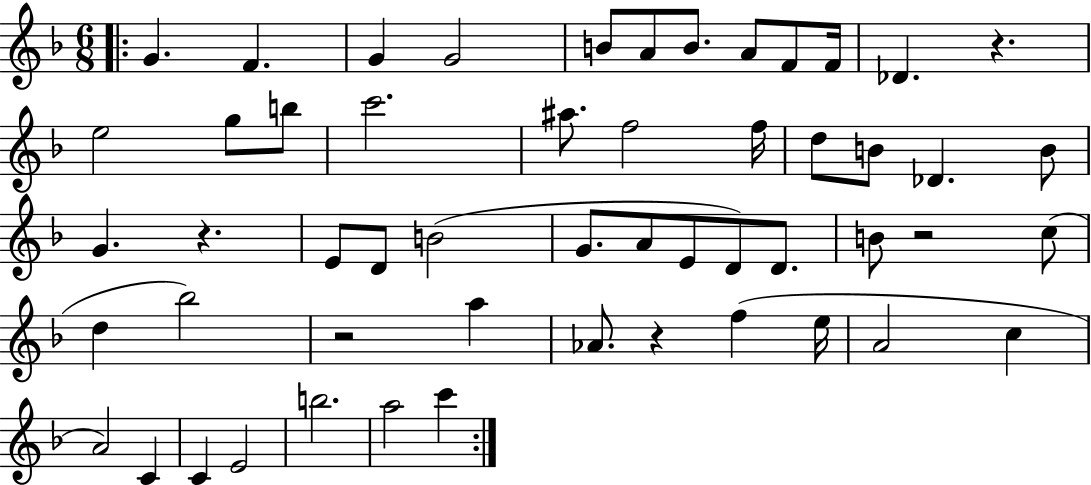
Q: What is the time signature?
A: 6/8